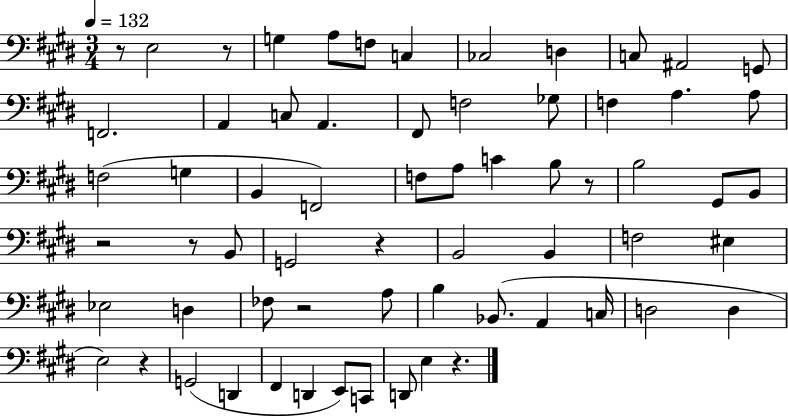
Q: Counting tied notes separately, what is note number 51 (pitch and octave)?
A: F#2